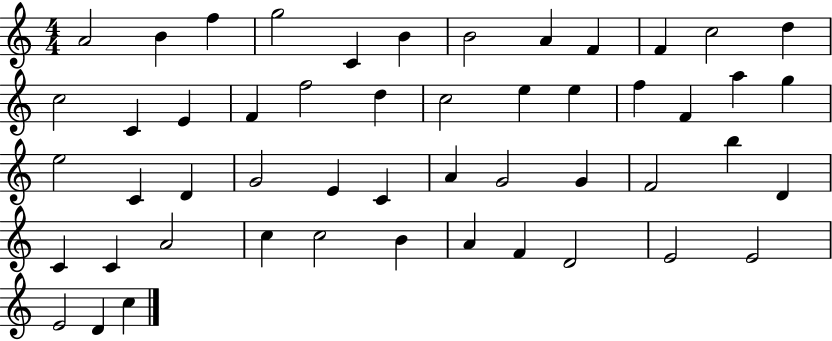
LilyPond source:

{
  \clef treble
  \numericTimeSignature
  \time 4/4
  \key c \major
  a'2 b'4 f''4 | g''2 c'4 b'4 | b'2 a'4 f'4 | f'4 c''2 d''4 | \break c''2 c'4 e'4 | f'4 f''2 d''4 | c''2 e''4 e''4 | f''4 f'4 a''4 g''4 | \break e''2 c'4 d'4 | g'2 e'4 c'4 | a'4 g'2 g'4 | f'2 b''4 d'4 | \break c'4 c'4 a'2 | c''4 c''2 b'4 | a'4 f'4 d'2 | e'2 e'2 | \break e'2 d'4 c''4 | \bar "|."
}